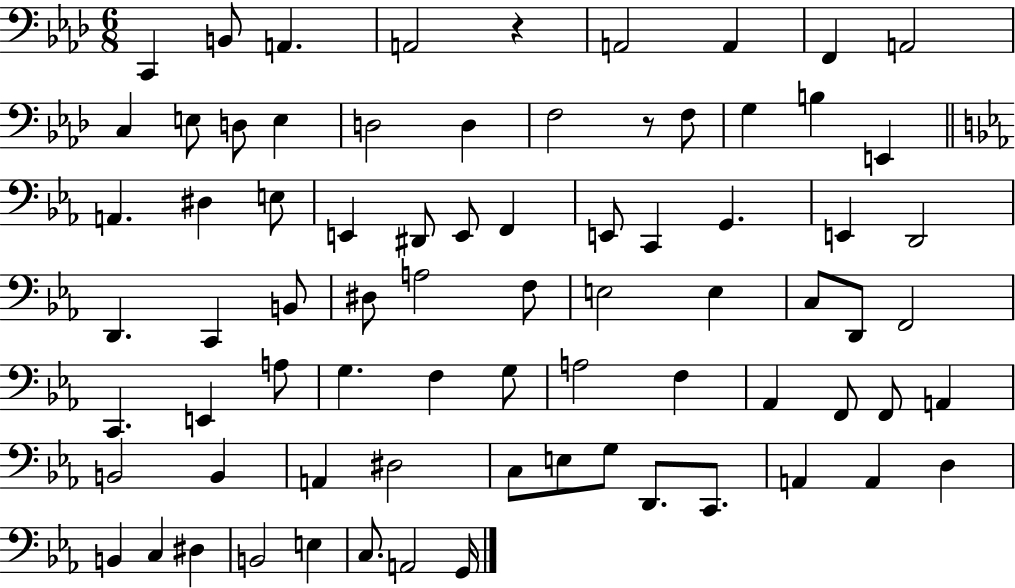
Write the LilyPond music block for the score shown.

{
  \clef bass
  \numericTimeSignature
  \time 6/8
  \key aes \major
  c,4 b,8 a,4. | a,2 r4 | a,2 a,4 | f,4 a,2 | \break c4 e8 d8 e4 | d2 d4 | f2 r8 f8 | g4 b4 e,4 | \break \bar "||" \break \key c \minor a,4. dis4 e8 | e,4 dis,8 e,8 f,4 | e,8 c,4 g,4. | e,4 d,2 | \break d,4. c,4 b,8 | dis8 a2 f8 | e2 e4 | c8 d,8 f,2 | \break c,4. e,4 a8 | g4. f4 g8 | a2 f4 | aes,4 f,8 f,8 a,4 | \break b,2 b,4 | a,4 dis2 | c8 e8 g8 d,8. c,8. | a,4 a,4 d4 | \break b,4 c4 dis4 | b,2 e4 | c8. a,2 g,16 | \bar "|."
}